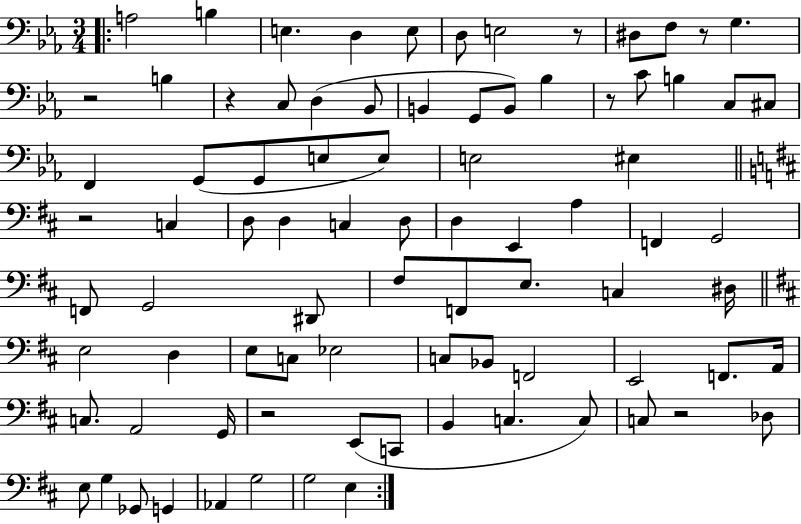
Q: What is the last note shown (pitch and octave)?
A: E3